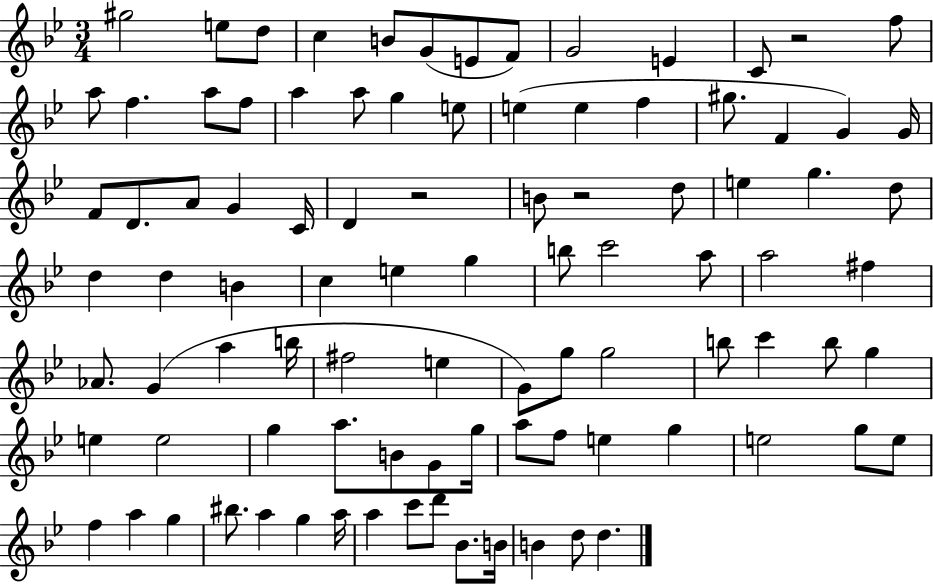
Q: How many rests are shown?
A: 3